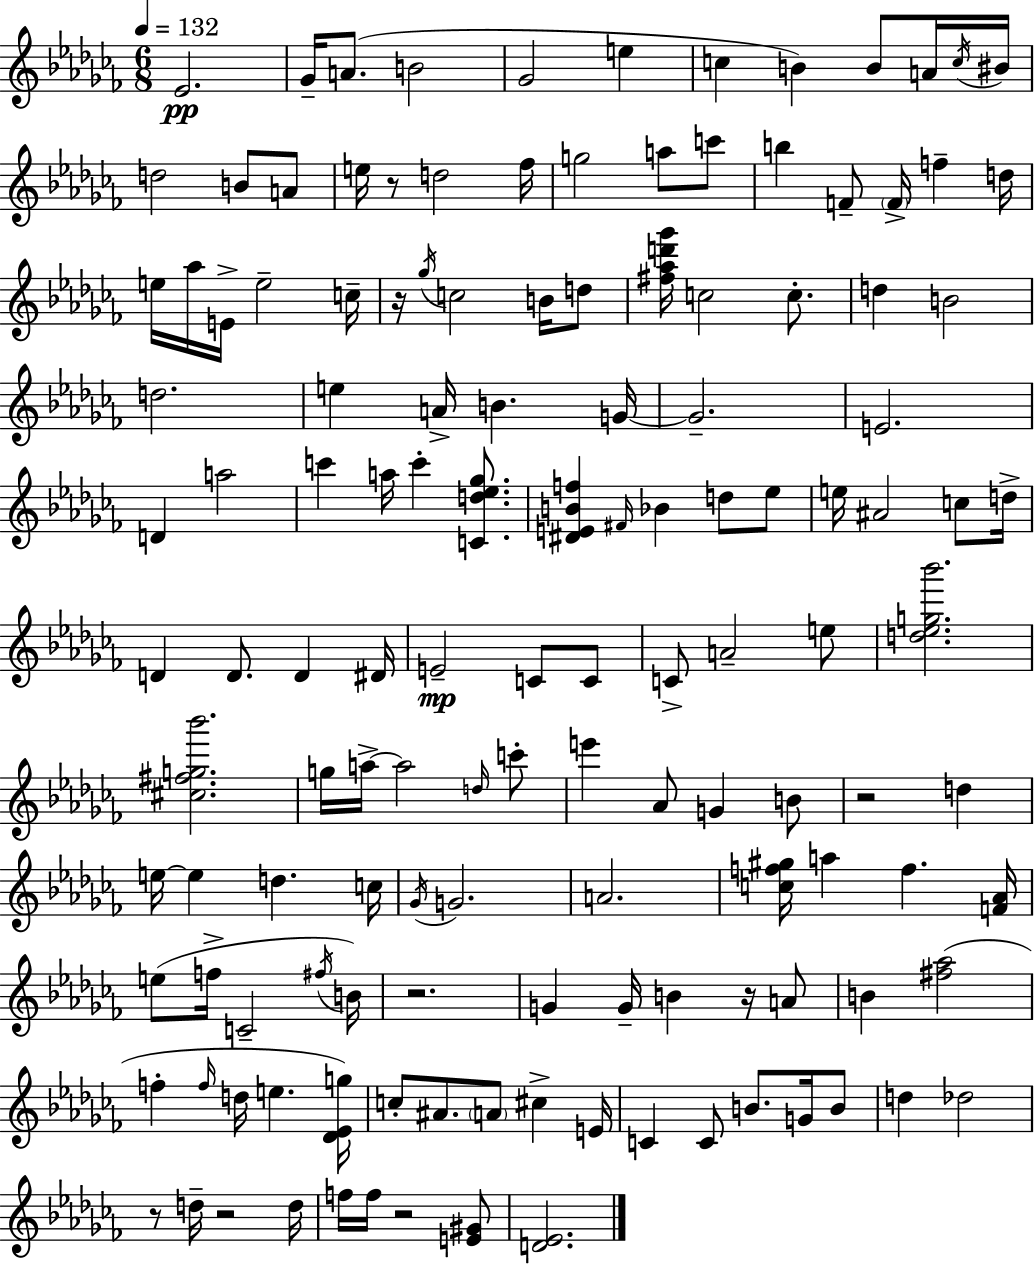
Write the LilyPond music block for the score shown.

{
  \clef treble
  \numericTimeSignature
  \time 6/8
  \key aes \minor
  \tempo 4 = 132
  ees'2.\pp | ges'16-- a'8.( b'2 | ges'2 e''4 | c''4 b'4) b'8 a'16 \acciaccatura { c''16 } bis'16 | \break d''2 b'8 a'8 | e''16 r8 d''2 fes''16 | g''2 a''8 c'''8 | b''4 f'8-- \parenthesize f'16-> f''4-- d''16 | \break e''16 aes''16 e'16-> e''2-- c''16-- | r16 \acciaccatura { ges''16 } c''2 b'16 d''8 | <fis'' aes'' d''' ges'''>16 c''2 c''8.-. | d''4 b'2 | \break d''2. | e''4 a'16-> b'4. g'16~ | g'2.-- | e'2. | \break d'4 a''2 | c'''4 a''16 c'''4-. <c' d'' ees'' ges''>8. | <dis' e' b' f''>4 \grace { fis'16 } bes'4 d''8 ees''8 | e''16 ais'2 c''8 d''16-> | \break d'4 d'8. d'4 dis'16 | e'2--\mp c'8 c'8 | c'8-> a'2-- e''8 | <d'' ees'' g'' bes'''>2. | \break <cis'' fis'' g'' bes'''>2. | g''16 a''16->~ a''2 \grace { d''16 } c'''8-. | e'''4 aes'8 g'4 b'8 | r2 d''4 | \break e''16~ e''4 d''4. c''16 | \acciaccatura { ges'16 } g'2. | a'2. | <c'' f'' gis''>16 a''4 f''4. <f' aes'>16 | \break e''8( f''16-> c'2-- \acciaccatura { fis''16 }) b'16 | r2. | g'4 g'16-- b'4 r16 a'8 | b'4 <fis'' aes''>2( | \break f''4-. \grace { f''16 } d''16 e''4. <des' ees' g''>16) | c''8-. ais'8. \parenthesize a'8 cis''4-> e'16 | c'4 c'8 b'8. g'16 b'8 | d''4 des''2 | \break r8 d''16-- r2 d''16 | f''16 f''16 r2 <e' gis'>8 | <d' ees'>2. | \bar "|."
}